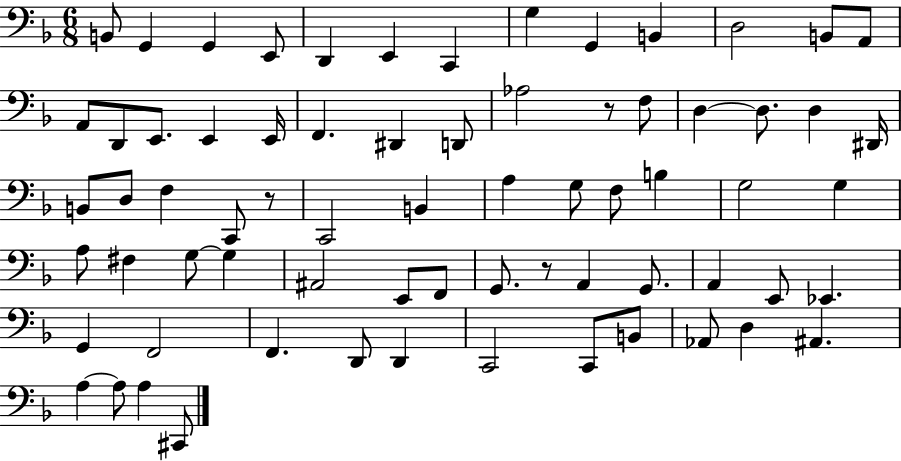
B2/e G2/q G2/q E2/e D2/q E2/q C2/q G3/q G2/q B2/q D3/h B2/e A2/e A2/e D2/e E2/e. E2/q E2/s F2/q. D#2/q D2/e Ab3/h R/e F3/e D3/q D3/e. D3/q D#2/s B2/e D3/e F3/q C2/e R/e C2/h B2/q A3/q G3/e F3/e B3/q G3/h G3/q A3/e F#3/q G3/e G3/q A#2/h E2/e F2/e G2/e. R/e A2/q G2/e. A2/q E2/e Eb2/q. G2/q F2/h F2/q. D2/e D2/q C2/h C2/e B2/e Ab2/e D3/q A#2/q. A3/q A3/e A3/q C#2/e